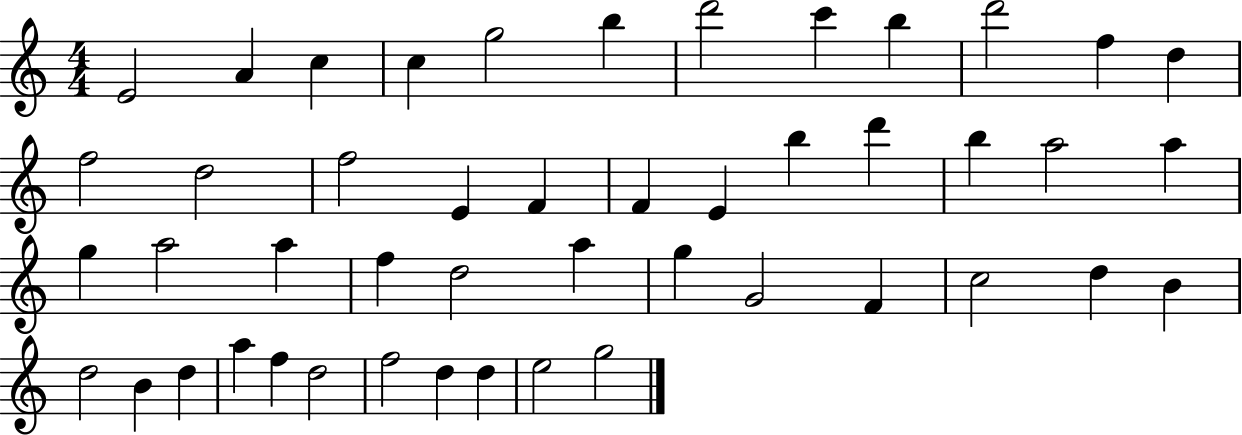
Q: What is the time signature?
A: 4/4